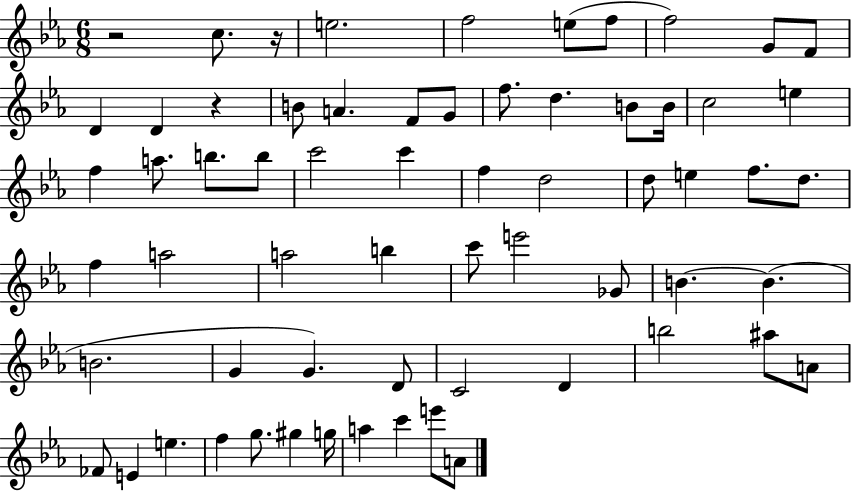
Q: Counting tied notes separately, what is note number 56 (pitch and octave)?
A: G#5